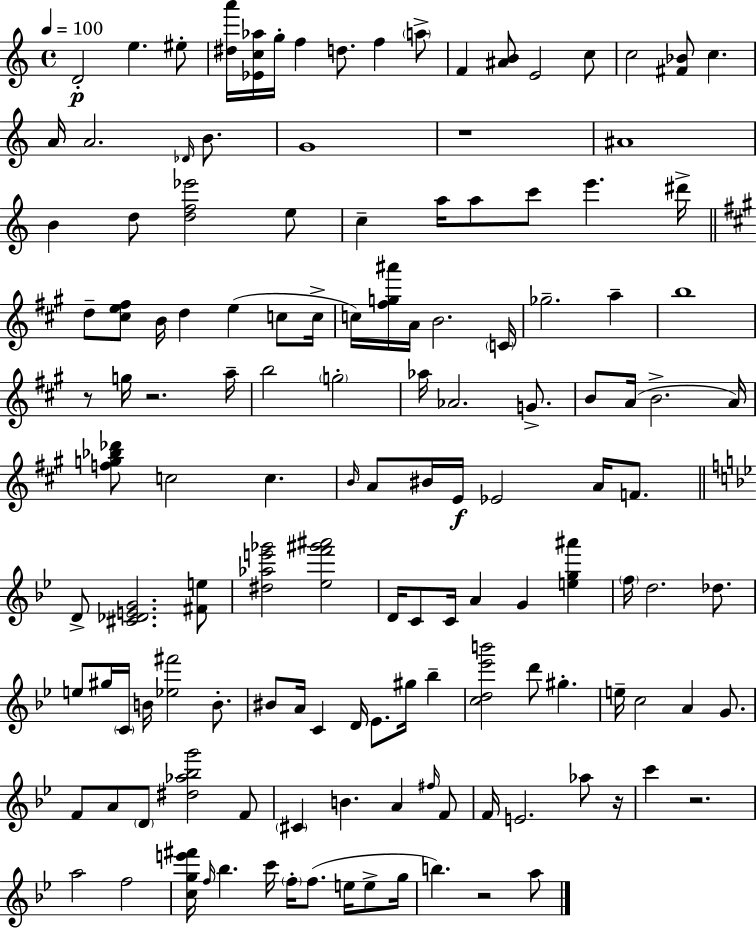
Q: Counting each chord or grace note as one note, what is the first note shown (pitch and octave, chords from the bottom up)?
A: D4